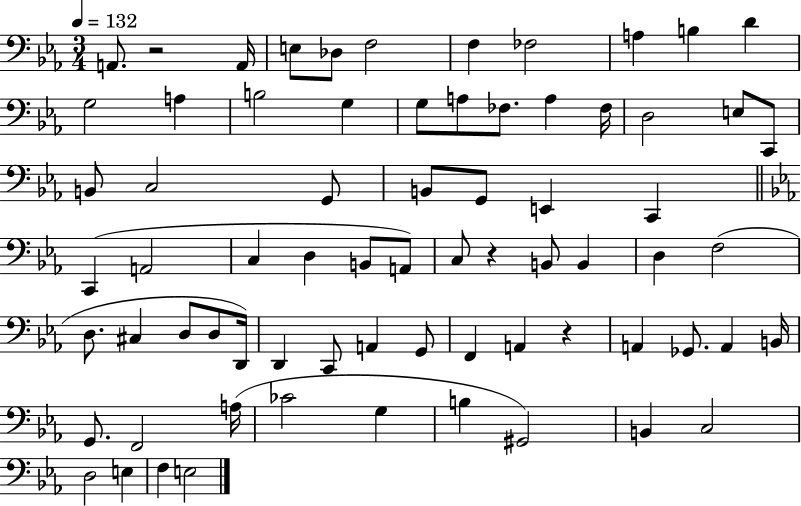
A2/e. R/h A2/s E3/e Db3/e F3/h F3/q Fb3/h A3/q B3/q D4/q G3/h A3/q B3/h G3/q G3/e A3/e Fb3/e. A3/q Fb3/s D3/h E3/e C2/e B2/e C3/h G2/e B2/e G2/e E2/q C2/q C2/q A2/h C3/q D3/q B2/e A2/e C3/e R/q B2/e B2/q D3/q F3/h D3/e. C#3/q D3/e D3/e D2/s D2/q C2/e A2/q G2/e F2/q A2/q R/q A2/q Gb2/e. A2/q B2/s G2/e. F2/h A3/s Cb4/h G3/q B3/q G#2/h B2/q C3/h D3/h E3/q F3/q E3/h